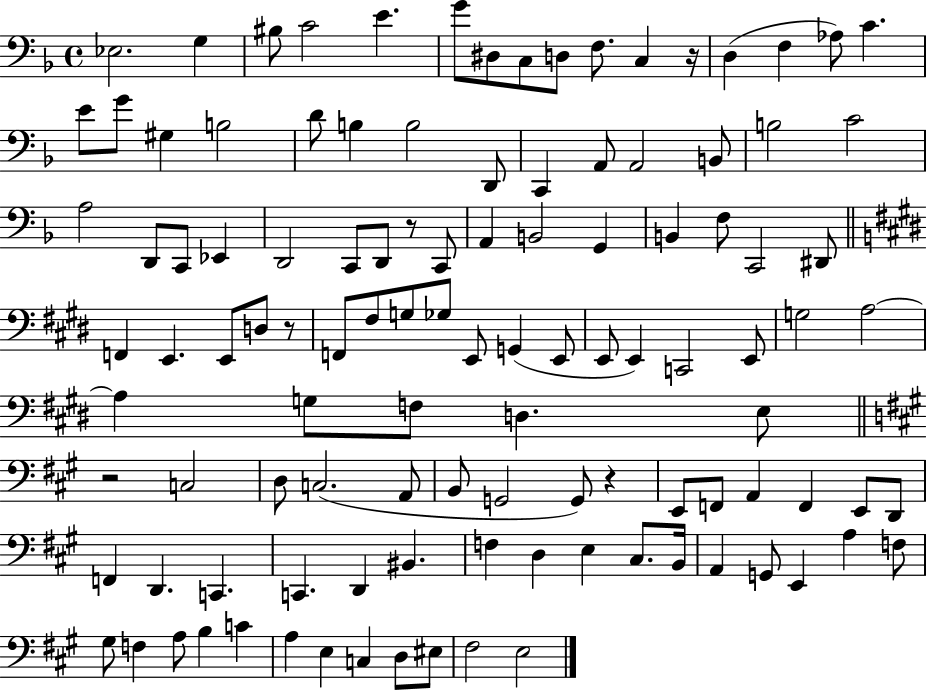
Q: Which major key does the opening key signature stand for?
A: F major